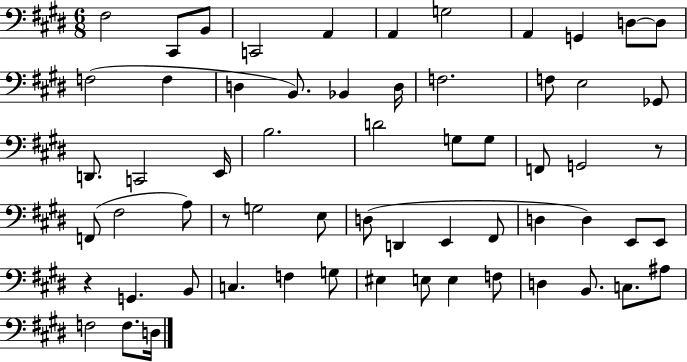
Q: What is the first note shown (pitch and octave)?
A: F#3